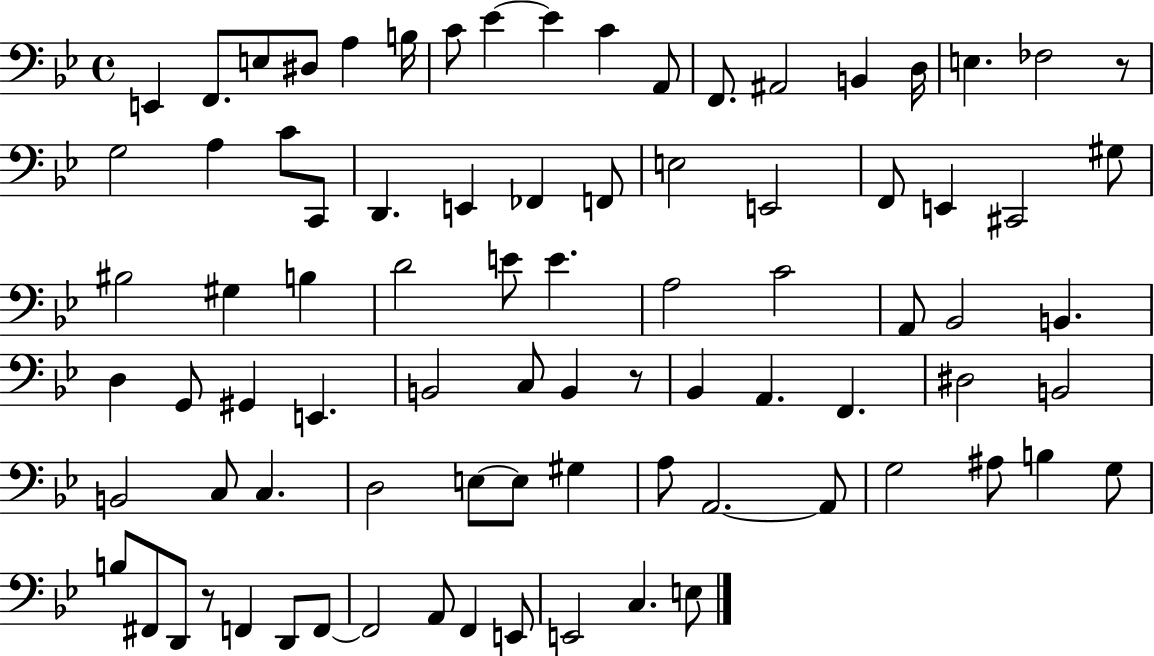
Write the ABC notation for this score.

X:1
T:
M:C
L:1/8
K:Bb clef=bass
=E,,2 F,,3/2 =E, ^D, A,2 =B,/2 | C E2- E2 C2 A,, | F,,3/2 ^A,,4 =B,,2 D,/2 | =E,3 _F,4 z |
G,4 A,2 C C,, | D,,3 =E,,2 _F,,2 =F,, | =E,4 =E,,4 | F,, =E,,2 ^C,,4 ^G, |
^B,4 ^G,2 =B,2 | D4 =E =E3 | A,4 C4 | A,, B,,4 =B,,3 |
D,2 G,, ^G,,2 =E,,3 | =B,,4 C, =B,,2 z | B,,2 A,,3 F,,3 | ^D,4 =B,,4 |
=B,,4 C, C,3 | D,4 =E,- =E, ^G,2 | A, A,,6- A,, | G,4 ^A, =B,2 G, |
=B, ^F,, D,, z =F,,2 D,, =F,,- | F,,4 A,, F,,2 =E,, | =E,,4 C,3 =E, |]